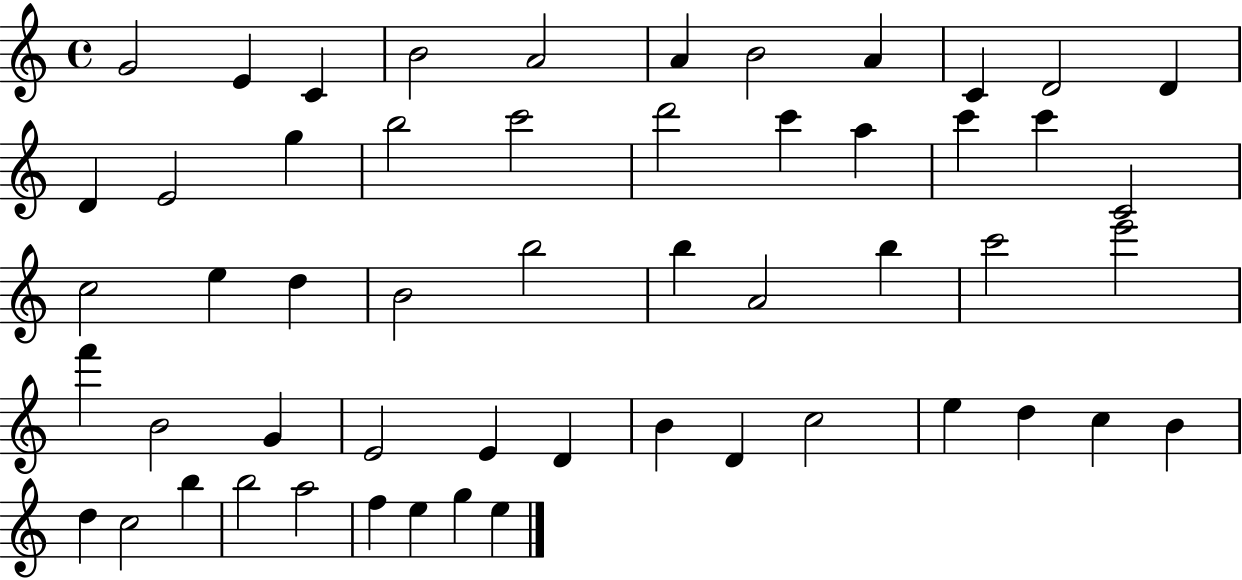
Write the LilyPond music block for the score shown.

{
  \clef treble
  \time 4/4
  \defaultTimeSignature
  \key c \major
  g'2 e'4 c'4 | b'2 a'2 | a'4 b'2 a'4 | c'4 d'2 d'4 | \break d'4 e'2 g''4 | b''2 c'''2 | d'''2 c'''4 a''4 | c'''4 c'''4 c'2 | \break c''2 e''4 d''4 | b'2 b''2 | b''4 a'2 b''4 | c'''2 e'''2 | \break f'''4 b'2 g'4 | e'2 e'4 d'4 | b'4 d'4 c''2 | e''4 d''4 c''4 b'4 | \break d''4 c''2 b''4 | b''2 a''2 | f''4 e''4 g''4 e''4 | \bar "|."
}